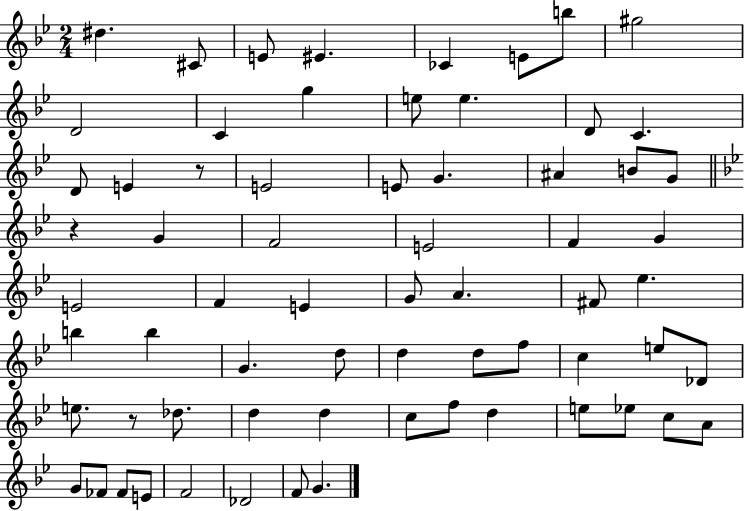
D#5/q. C#4/e E4/e E#4/q. Cb4/q E4/e B5/e G#5/h D4/h C4/q G5/q E5/e E5/q. D4/e C4/q. D4/e E4/q R/e E4/h E4/e G4/q. A#4/q B4/e G4/e R/q G4/q F4/h E4/h F4/q G4/q E4/h F4/q E4/q G4/e A4/q. F#4/e Eb5/q. B5/q B5/q G4/q. D5/e D5/q D5/e F5/e C5/q E5/e Db4/e E5/e. R/e Db5/e. D5/q D5/q C5/e F5/e D5/q E5/e Eb5/e C5/e A4/e G4/e Fb4/e Fb4/e E4/e F4/h Db4/h F4/e G4/q.